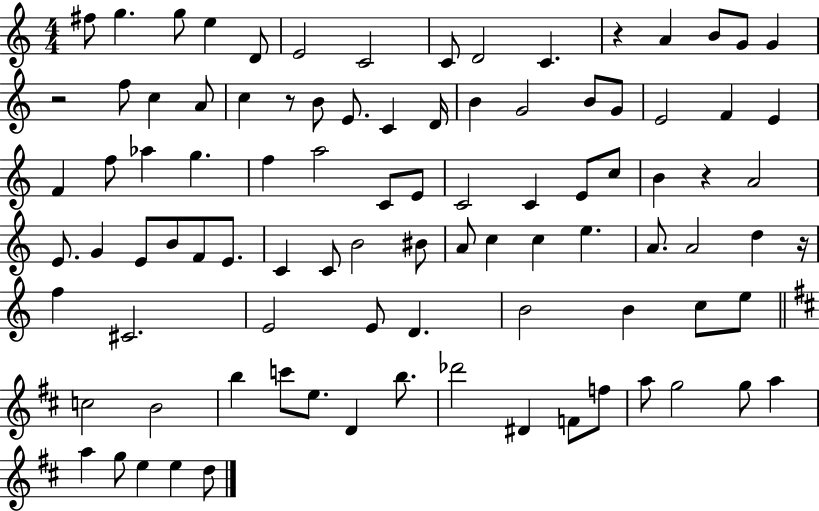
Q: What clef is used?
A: treble